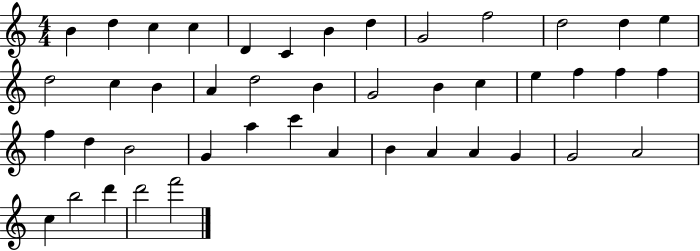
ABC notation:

X:1
T:
M:4/4
L:1/8
K:C
B2 d2 c2 c2 | D2 C2 B2 d2 | G4 f4 | d4 d2 e2 |
d4 c2 B2 | A2 d4 B2 | G4 B2 c2 | e2 f2 f2 f2 |
f2 d2 B4 | G2 a2 c'2 A2 | B2 A2 A2 G2 | G4 A4 |
c2 b4 d'2 | d'4 f'4 |]